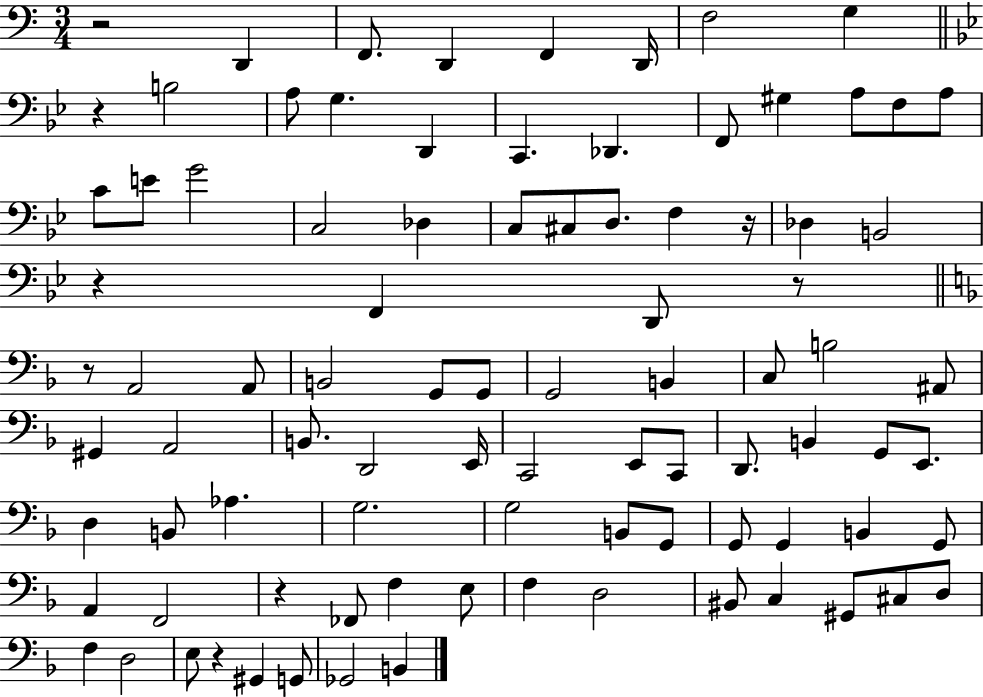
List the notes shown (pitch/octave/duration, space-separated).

R/h D2/q F2/e. D2/q F2/q D2/s F3/h G3/q R/q B3/h A3/e G3/q. D2/q C2/q. Db2/q. F2/e G#3/q A3/e F3/e A3/e C4/e E4/e G4/h C3/h Db3/q C3/e C#3/e D3/e. F3/q R/s Db3/q B2/h R/q F2/q D2/e R/e R/e A2/h A2/e B2/h G2/e G2/e G2/h B2/q C3/e B3/h A#2/e G#2/q A2/h B2/e. D2/h E2/s C2/h E2/e C2/e D2/e. B2/q G2/e E2/e. D3/q B2/e Ab3/q. G3/h. G3/h B2/e G2/e G2/e G2/q B2/q G2/e A2/q F2/h R/q Fb2/e F3/q E3/e F3/q D3/h B#2/e C3/q G#2/e C#3/e D3/e F3/q D3/h E3/e R/q G#2/q G2/e Gb2/h B2/q